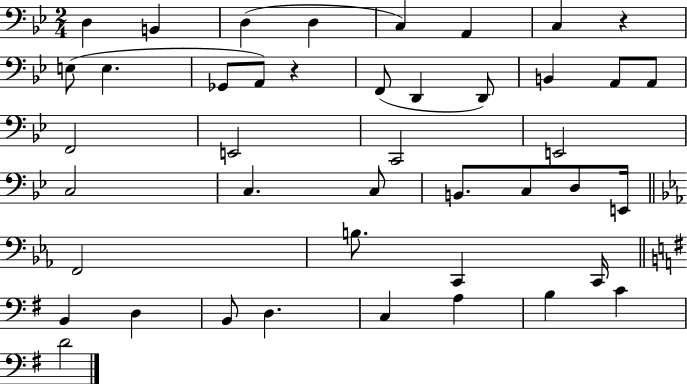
{
  \clef bass
  \numericTimeSignature
  \time 2/4
  \key bes \major
  d4 b,4 | d4( d4 | c4) a,4 | c4 r4 | \break e8( e4. | ges,8 a,8) r4 | f,8( d,4 d,8) | b,4 a,8 a,8 | \break f,2 | e,2 | c,2 | e,2 | \break c2 | c4. c8 | b,8. c8 d8 e,16 | \bar "||" \break \key c \minor f,2 | b8. c,4 c,16 | \bar "||" \break \key e \minor b,4 d4 | b,8 d4. | c4 a4 | b4 c'4 | \break d'2 | \bar "|."
}